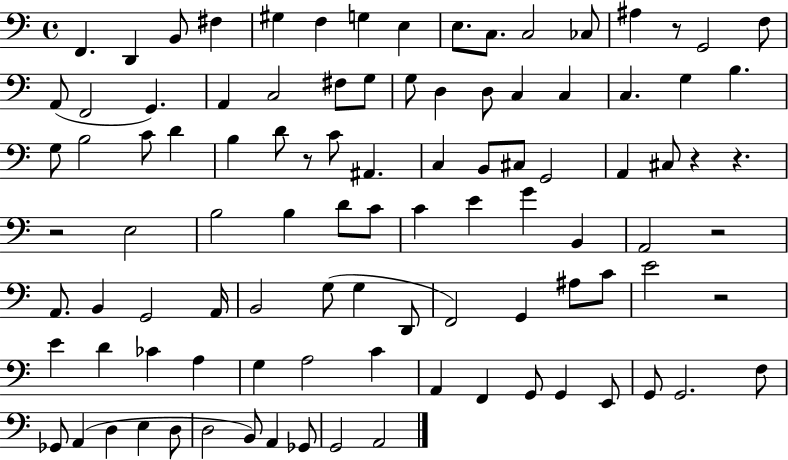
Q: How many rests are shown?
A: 7